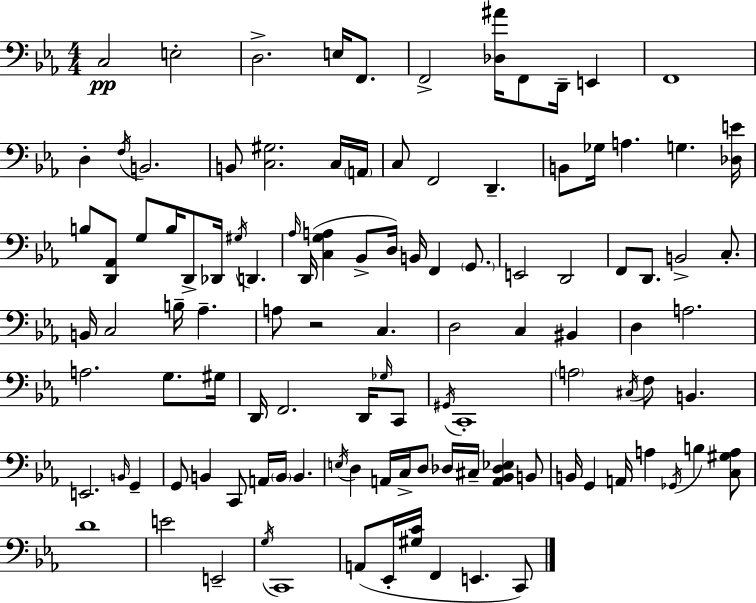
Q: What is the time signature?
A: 4/4